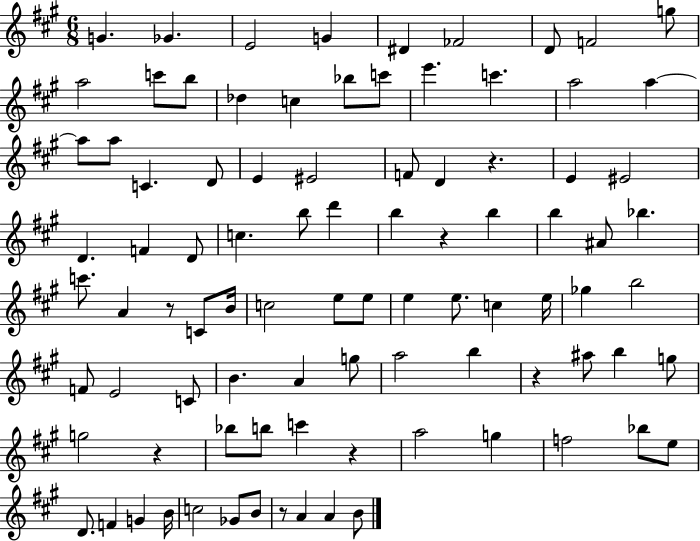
{
  \clef treble
  \numericTimeSignature
  \time 6/8
  \key a \major
  g'4. ges'4. | e'2 g'4 | dis'4 fes'2 | d'8 f'2 g''8 | \break a''2 c'''8 b''8 | des''4 c''4 bes''8 c'''8 | e'''4. c'''4. | a''2 a''4~ | \break a''8 a''8 c'4. d'8 | e'4 eis'2 | f'8 d'4 r4. | e'4 eis'2 | \break d'4. f'4 d'8 | c''4. b''8 d'''4 | b''4 r4 b''4 | b''4 ais'8 bes''4. | \break c'''8. a'4 r8 c'8 b'16 | c''2 e''8 e''8 | e''4 e''8. c''4 e''16 | ges''4 b''2 | \break f'8 e'2 c'8 | b'4. a'4 g''8 | a''2 b''4 | r4 ais''8 b''4 g''8 | \break g''2 r4 | bes''8 b''8 c'''4 r4 | a''2 g''4 | f''2 bes''8 e''8 | \break d'8. f'4 g'4 b'16 | c''2 ges'8 b'8 | r8 a'4 a'4 b'8 | \bar "|."
}